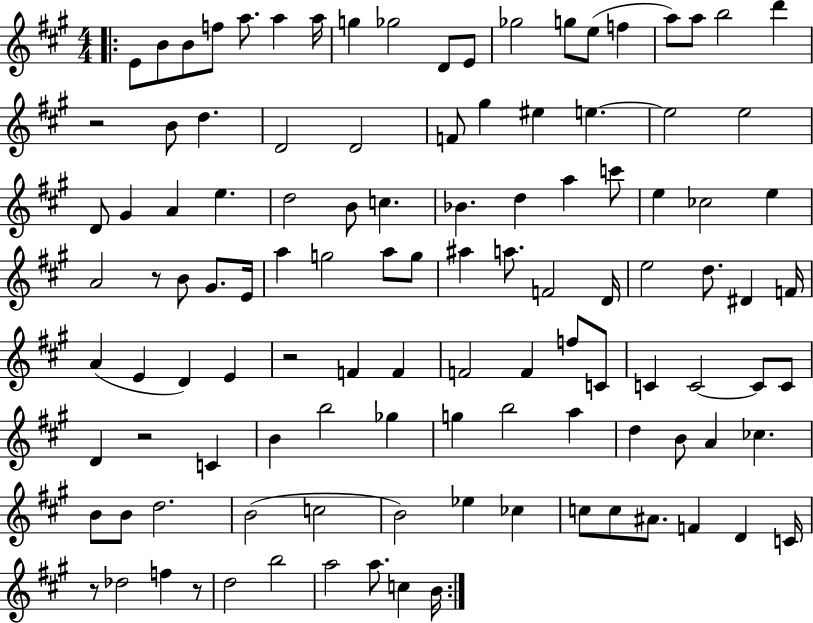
E4/e B4/e B4/e F5/e A5/e. A5/q A5/s G5/q Gb5/h D4/e E4/e Gb5/h G5/e E5/e F5/q A5/e A5/e B5/h D6/q R/h B4/e D5/q. D4/h D4/h F4/e G#5/q E#5/q E5/q. E5/h E5/h D4/e G#4/q A4/q E5/q. D5/h B4/e C5/q. Bb4/q. D5/q A5/q C6/e E5/q Cb5/h E5/q A4/h R/e B4/e G#4/e. E4/s A5/q G5/h A5/e G5/e A#5/q A5/e. F4/h D4/s E5/h D5/e. D#4/q F4/s A4/q E4/q D4/q E4/q R/h F4/q F4/q F4/h F4/q F5/e C4/e C4/q C4/h C4/e C4/e D4/q R/h C4/q B4/q B5/h Gb5/q G5/q B5/h A5/q D5/q B4/e A4/q Cb5/q. B4/e B4/e D5/h. B4/h C5/h B4/h Eb5/q Cb5/q C5/e C5/e A#4/e. F4/q D4/q C4/s R/e Db5/h F5/q R/e D5/h B5/h A5/h A5/e. C5/q B4/s